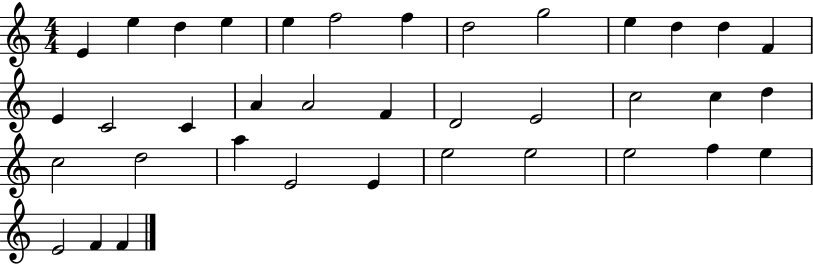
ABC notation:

X:1
T:
M:4/4
L:1/8
K:C
E2 e2 d2 e2 | e2 f4 f2 | d4 g4 | e2 d2 d2 F2 |
E2 C4 C2 | A2 A4 F2 | D4 E4 | c4 c2 d2 |
c4 d4 | a2 E4 E2 | e4 e4 | e4 f2 e2 |
E4 F2 F2 |]